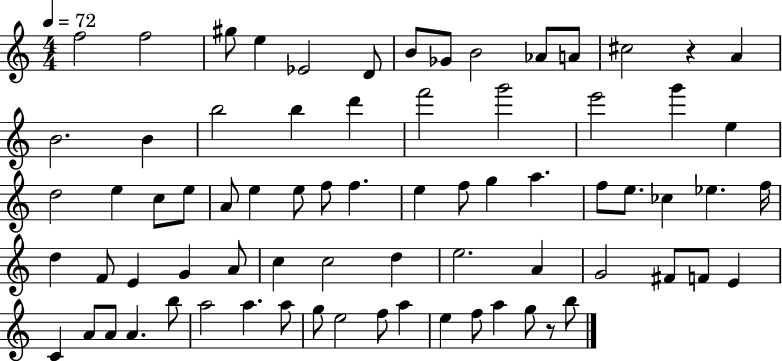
X:1
T:
M:4/4
L:1/8
Q:1/4=72
K:C
f4 f4 | ^g e2 _E4 D | B _G B4 _A =A | ^c4 z2 A2 |
B6 B2 | b4 b2 d'2 | f'4 g'4 | e'4 g'2 e2 |
d4 e2 c e | A e2 e f f3 | e2 f g2 a3 | f e3/2 _c2 _e3 f/2 |
d2 F E2 G2 A | c2 c4 d2 | e6 A2 | G4 ^F =F E2 |
C2 A A A3 b | a4 a3 a | g e4 f a2 | e2 f a2 g z b |]